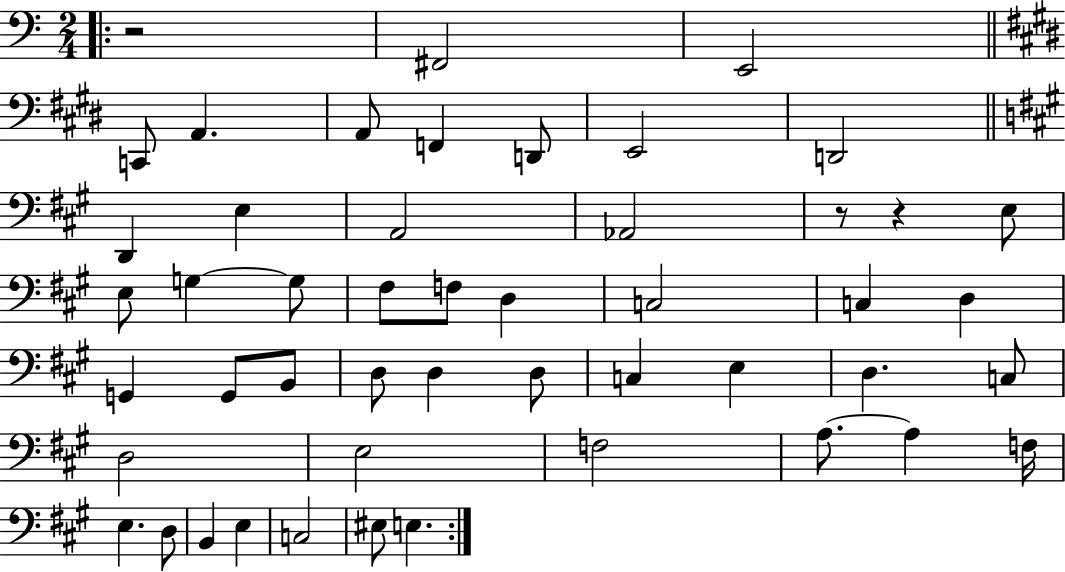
X:1
T:
M:2/4
L:1/8
K:C clef=bass
|: z4 | ^F,,4 | E,,4 ||
K:E clef=bass
=C,, A,,3 | A,, =F,,2 =D,, | E,,4 | =D,,4 ||
K:A clef=bass
D,,2 E,2 | A,,4 | _A,,4 | z z2 E, |
E, =G,2- =G, | F, =F, D,2 | =C,4 | =C,2 D,2 |
=G,,2 =G,, B,, | D, D,2 D, | =C,2 E,2 | D,3 =C, |
D,4 | E,4 | =F,4 | A,3/2- A,2 =F,/2 |
E,3 D, | B,,2 E,2 | =C,4 | ^E, =E,3 :|